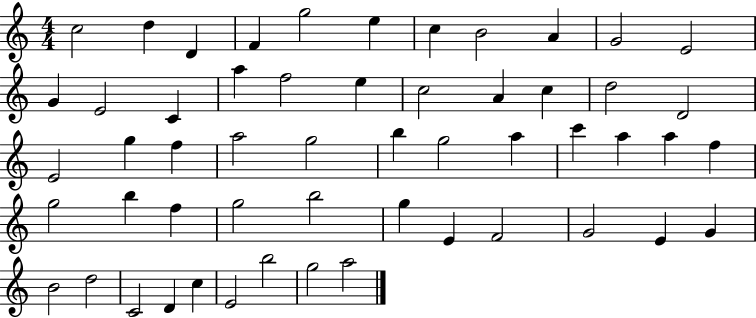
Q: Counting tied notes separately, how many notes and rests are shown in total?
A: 54